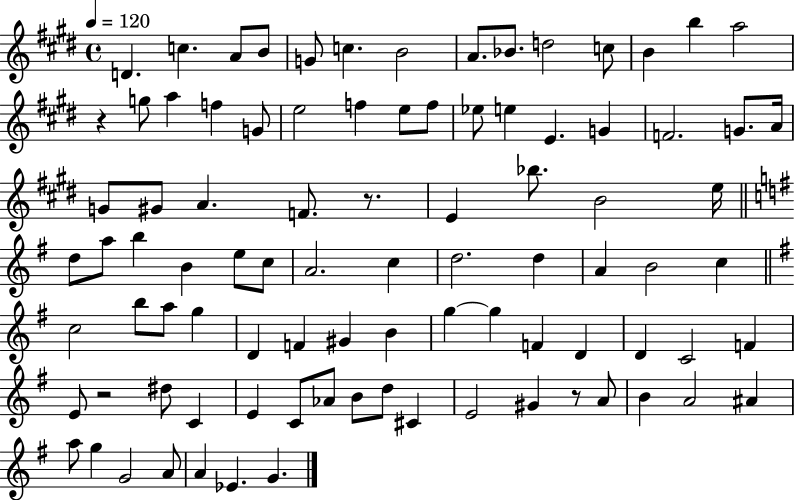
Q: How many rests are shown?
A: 4